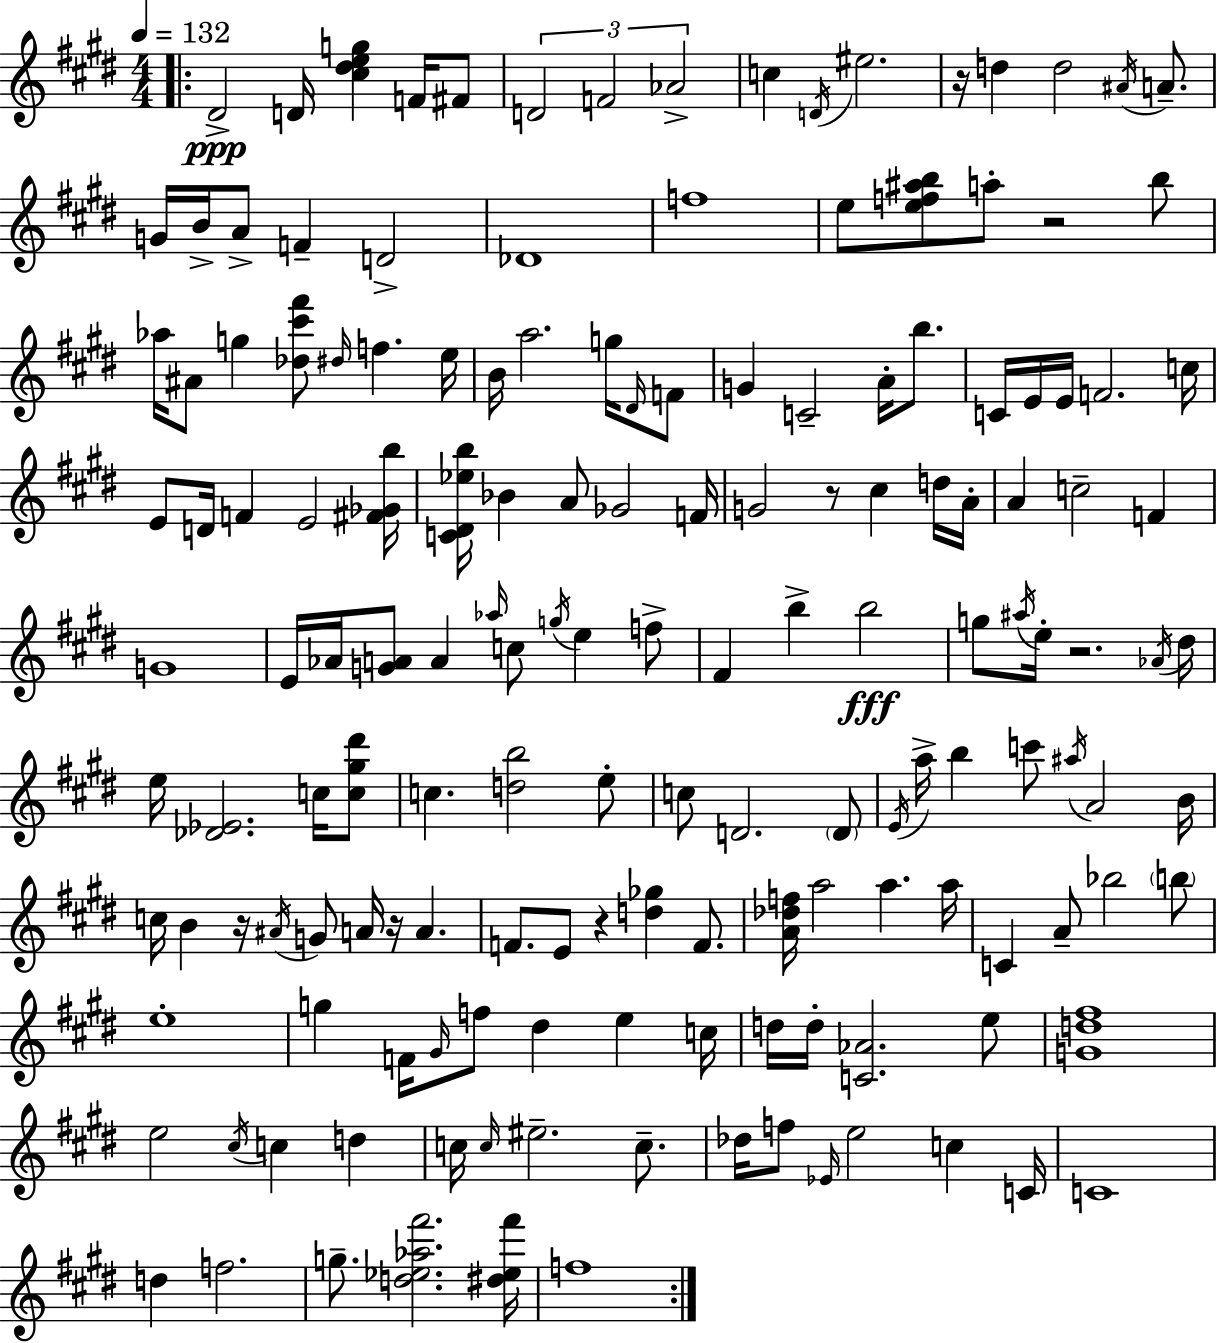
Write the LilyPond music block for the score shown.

{
  \clef treble
  \numericTimeSignature
  \time 4/4
  \key e \major
  \tempo 4 = 132
  \repeat volta 2 { \bar ".|:" dis'2->\ppp d'16 <cis'' dis'' e'' g''>4 f'16 fis'8 | \tuplet 3/2 { d'2 f'2 aes'2-> } | c''4 \acciaccatura { d'16 } eis''2. | r16 d''4 d''2 \acciaccatura { ais'16 } a'8.-- | \break g'16 b'16-> a'8-> f'4-- d'2-> | des'1 | f''1 | e''8 <e'' f'' ais'' b''>8 a''8-. r2 b''8 | \break aes''16 ais'8 g''4 <des'' cis''' fis'''>8 \grace { dis''16 } f''4. e''16 | b'16 a''2. g''16 \grace { dis'16 } f'8 | g'4 c'2-- a'16-. b''8. | c'16 e'16 e'16 f'2. c''16 | \break e'8 d'16 f'4 e'2 <fis' ges' b''>16 | <c' dis' ees'' b''>16 bes'4 a'8 ges'2 f'16 | g'2 r8 cis''4 d''16 a'16-. | a'4 c''2-- f'4 | \break g'1 | e'16 aes'16 <g' a'>8 a'4 \grace { aes''16 } c''8 \acciaccatura { g''16 } e''4 f''8-> | fis'4 b''4-> b''2\fff | g''8 \acciaccatura { ais''16 } e''16-. r2. \acciaccatura { aes'16 } dis''16 | \break e''16 <des' ees'>2. c''16 <c'' gis'' dis'''>8 | c''4. <d'' b''>2 e''8-. | c''8 d'2. \parenthesize d'8 | \acciaccatura { e'16 } a''16-> b''4 c'''8 \acciaccatura { ais''16 } a'2 b'16 | \break c''16 b'4 r16 \acciaccatura { ais'16 } g'8 a'16 r16 a'4. | f'8. e'8 r4 <d'' ges''>4 f'8. | <a' des'' f''>16 a''2 a''4. a''16 | c'4 a'8-- bes''2 \parenthesize b''8 | \break e''1-. | g''4 f'16 \grace { gis'16 } f''8 dis''4 e''4 c''16 | d''16 d''16-. <c' aes'>2. e''8 | <g' d'' fis''>1 | \break e''2 \acciaccatura { cis''16 } c''4 d''4 | c''16 \grace { c''16 } eis''2.-- c''8.-- | des''16 f''8 \grace { ees'16 } e''2 c''4 c'16 | c'1 | \break d''4 f''2. | g''8.-- <d'' ees'' aes'' fis'''>2. <dis'' ees'' fis'''>16 | f''1 | }
}